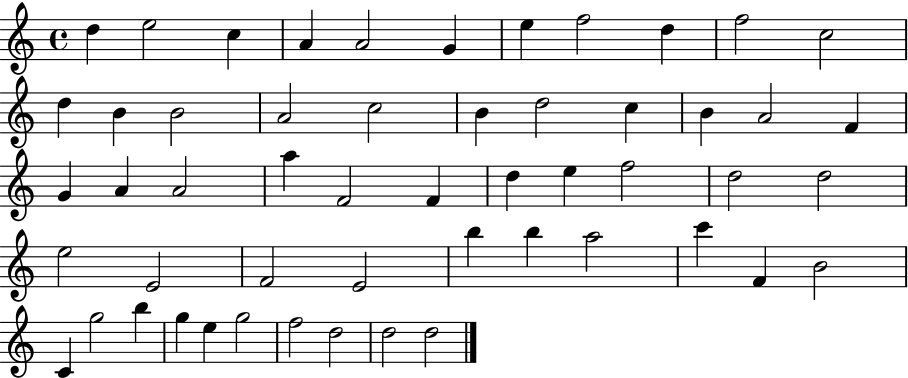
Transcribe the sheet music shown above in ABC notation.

X:1
T:
M:C
L:1/8
K:C
d2 e4 c2 | A2 A4 G2 | e2 f4 d2 | f4 c4 |
d2 B2 B4 | A4 c4 | B2 d4 c2 | B2 A4 F2 |
G2 A2 A4 | a2 F4 F2 | d2 e2 f4 | d4 d4 |
e4 E4 | F4 E4 | b2 b2 a4 | c'2 F2 B4 |
C2 g4 b2 | g2 e2 g4 | f4 d4 | d4 d4 |]